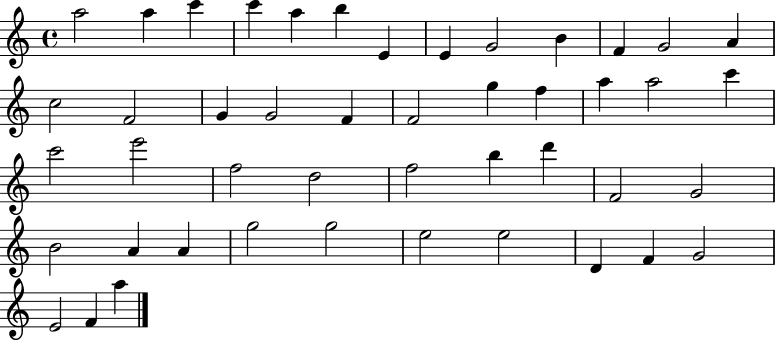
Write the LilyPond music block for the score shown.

{
  \clef treble
  \time 4/4
  \defaultTimeSignature
  \key c \major
  a''2 a''4 c'''4 | c'''4 a''4 b''4 e'4 | e'4 g'2 b'4 | f'4 g'2 a'4 | \break c''2 f'2 | g'4 g'2 f'4 | f'2 g''4 f''4 | a''4 a''2 c'''4 | \break c'''2 e'''2 | f''2 d''2 | f''2 b''4 d'''4 | f'2 g'2 | \break b'2 a'4 a'4 | g''2 g''2 | e''2 e''2 | d'4 f'4 g'2 | \break e'2 f'4 a''4 | \bar "|."
}